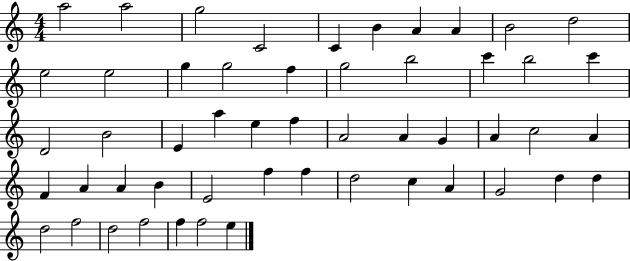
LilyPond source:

{
  \clef treble
  \numericTimeSignature
  \time 4/4
  \key c \major
  a''2 a''2 | g''2 c'2 | c'4 b'4 a'4 a'4 | b'2 d''2 | \break e''2 e''2 | g''4 g''2 f''4 | g''2 b''2 | c'''4 b''2 c'''4 | \break d'2 b'2 | e'4 a''4 e''4 f''4 | a'2 a'4 g'4 | a'4 c''2 a'4 | \break f'4 a'4 a'4 b'4 | e'2 f''4 f''4 | d''2 c''4 a'4 | g'2 d''4 d''4 | \break d''2 f''2 | d''2 f''2 | f''4 f''2 e''4 | \bar "|."
}